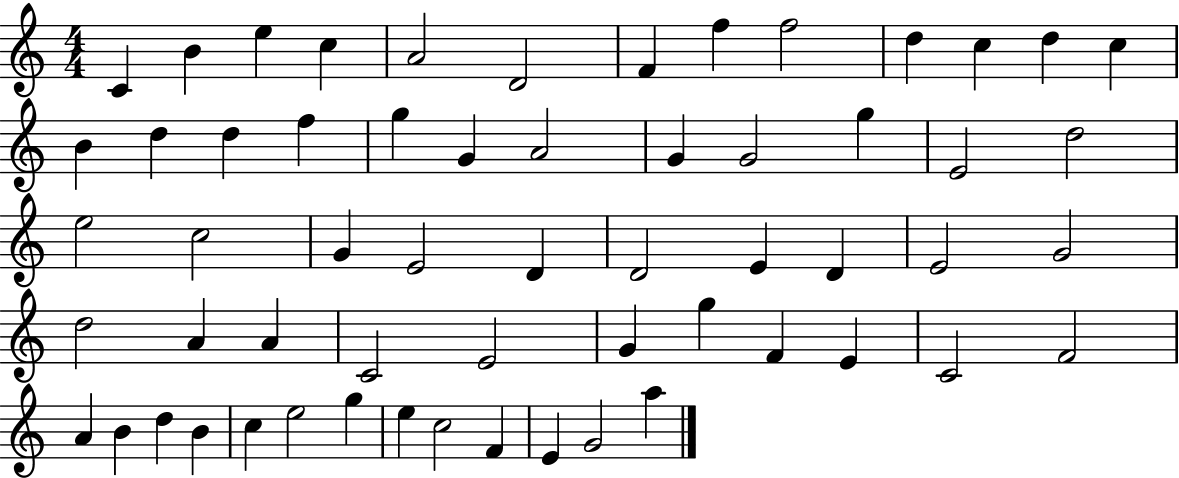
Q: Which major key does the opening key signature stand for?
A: C major